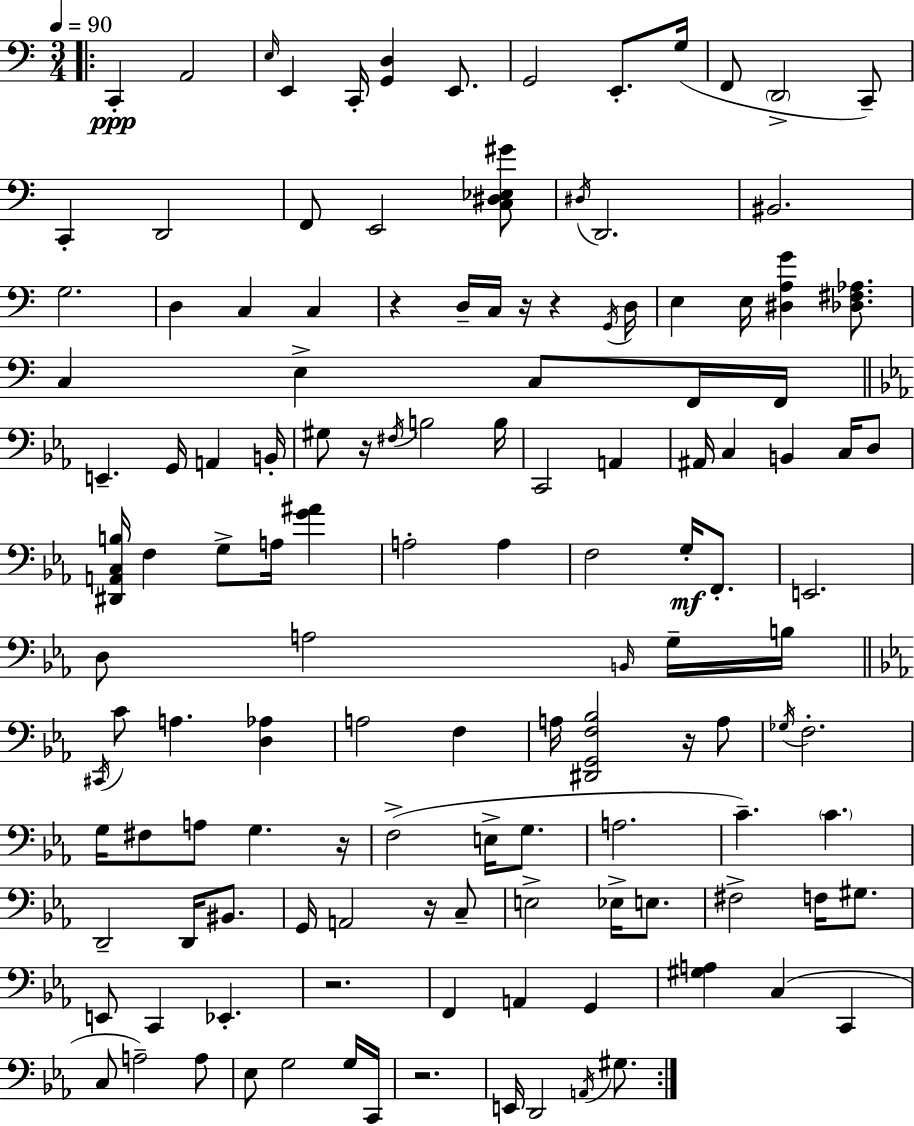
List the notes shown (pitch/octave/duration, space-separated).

C2/q A2/h {E3/s} E2/q C2/s [G2,D3]/q E2/e. G2/h E2/e. G3/s F2/e D2/h C2/e C2/q D2/h F2/e E2/h [C3,D#3,Eb3,G#4]/e {D#3/s} D2/h. B#2/h. G3/h. D3/q C3/q C3/q R/q D3/s C3/s R/s R/q {G2/s} D3/s E3/q E3/s [D#3,A3,G4]/q [Db3,F#3,Ab3]/e. C3/q E3/q C3/e F2/s F2/s E2/q. G2/s A2/q B2/s G#3/e R/s {F#3/s} B3/h B3/s C2/h A2/q A#2/s C3/q B2/q C3/s D3/e [D#2,A2,C3,B3]/s F3/q G3/e A3/s [G4,A#4]/q A3/h A3/q F3/h G3/s F2/e. E2/h. D3/e A3/h {B2/s} G3/s B3/s {C#2/s} C4/e A3/q. [D3,Ab3]/q A3/h F3/q A3/s [D#2,G2,F3,Bb3]/h R/s A3/e {Gb3/s} F3/h. G3/s F#3/e A3/e G3/q. R/s F3/h E3/s G3/e. A3/h. C4/q. C4/q. D2/h D2/s B#2/e. G2/s A2/h R/s C3/e E3/h Eb3/s E3/e. F#3/h F3/s G#3/e. E2/e C2/q Eb2/q. R/h. F2/q A2/q G2/q [G#3,A3]/q C3/q C2/q C3/e A3/h A3/e Eb3/e G3/h G3/s C2/s R/h. E2/s D2/h {A2/s} G#3/e.